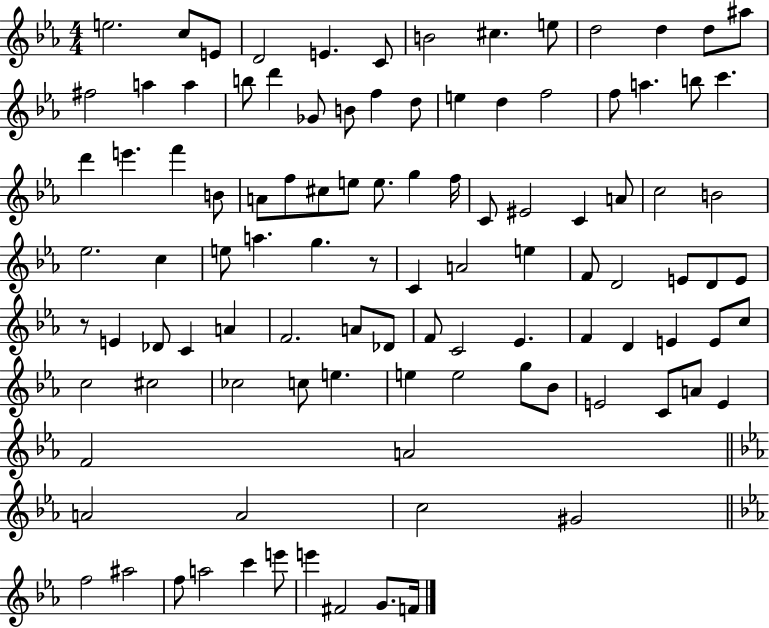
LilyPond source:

{
  \clef treble
  \numericTimeSignature
  \time 4/4
  \key ees \major
  e''2. c''8 e'8 | d'2 e'4. c'8 | b'2 cis''4. e''8 | d''2 d''4 d''8 ais''8 | \break fis''2 a''4 a''4 | b''8 d'''4 ges'8 b'8 f''4 d''8 | e''4 d''4 f''2 | f''8 a''4. b''8 c'''4. | \break d'''4 e'''4. f'''4 b'8 | a'8 f''8 cis''8 e''8 e''8. g''4 f''16 | c'8 eis'2 c'4 a'8 | c''2 b'2 | \break ees''2. c''4 | e''8 a''4. g''4. r8 | c'4 a'2 e''4 | f'8 d'2 e'8 d'8 e'8 | \break r8 e'4 des'8 c'4 a'4 | f'2. a'8 des'8 | f'8 c'2 ees'4. | f'4 d'4 e'4 e'8 c''8 | \break c''2 cis''2 | ces''2 c''8 e''4. | e''4 e''2 g''8 bes'8 | e'2 c'8 a'8 e'4 | \break f'2 a'2 | \bar "||" \break \key ees \major a'2 a'2 | c''2 gis'2 | \bar "||" \break \key c \minor f''2 ais''2 | f''8 a''2 c'''4 e'''8 | e'''4 fis'2 g'8. f'16 | \bar "|."
}